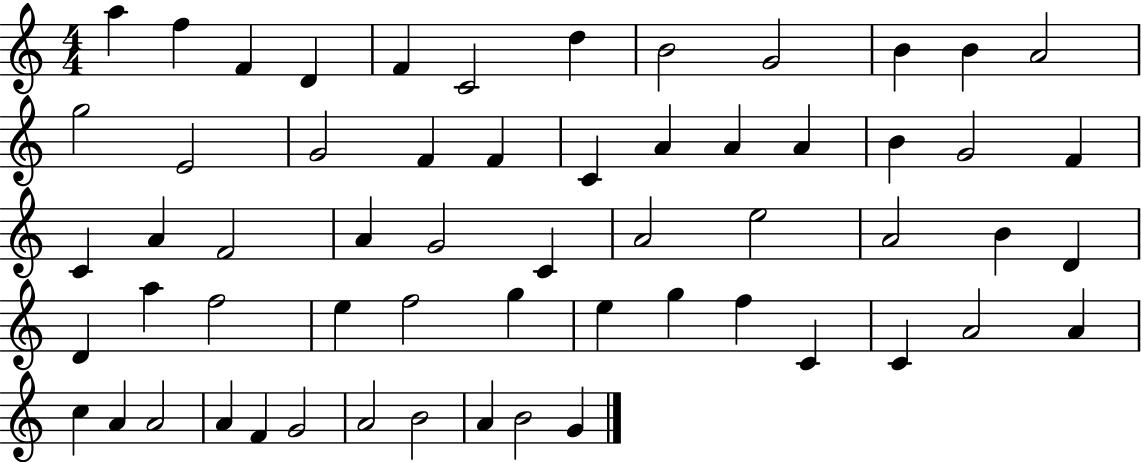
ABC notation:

X:1
T:
M:4/4
L:1/8
K:C
a2 f2 F2 D2 | F2 C4 d2 | B4 G4 | B2 B2 A4 |
g4 E4 | G4 F2 F2 | C2 A2 A2 A2 | B2 G4 F2 |
C2 A2 F4 | A2 G4 C2 | A4 e4 | A4 B2 D2 |
D2 a2 f4 | e2 f4 g2 | e2 g2 f2 C2 | C2 A4 A2 |
c2 A2 A4 | A2 F2 G4 | A4 B4 | A2 B4 G2 |]